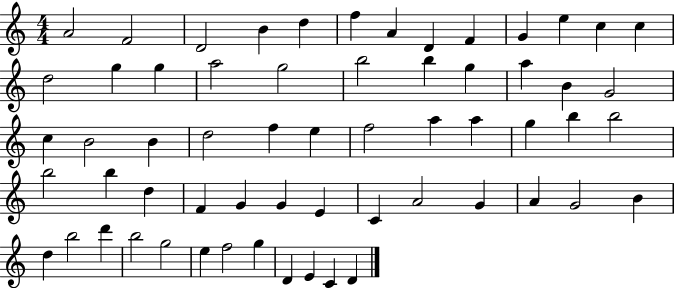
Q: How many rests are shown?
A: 0